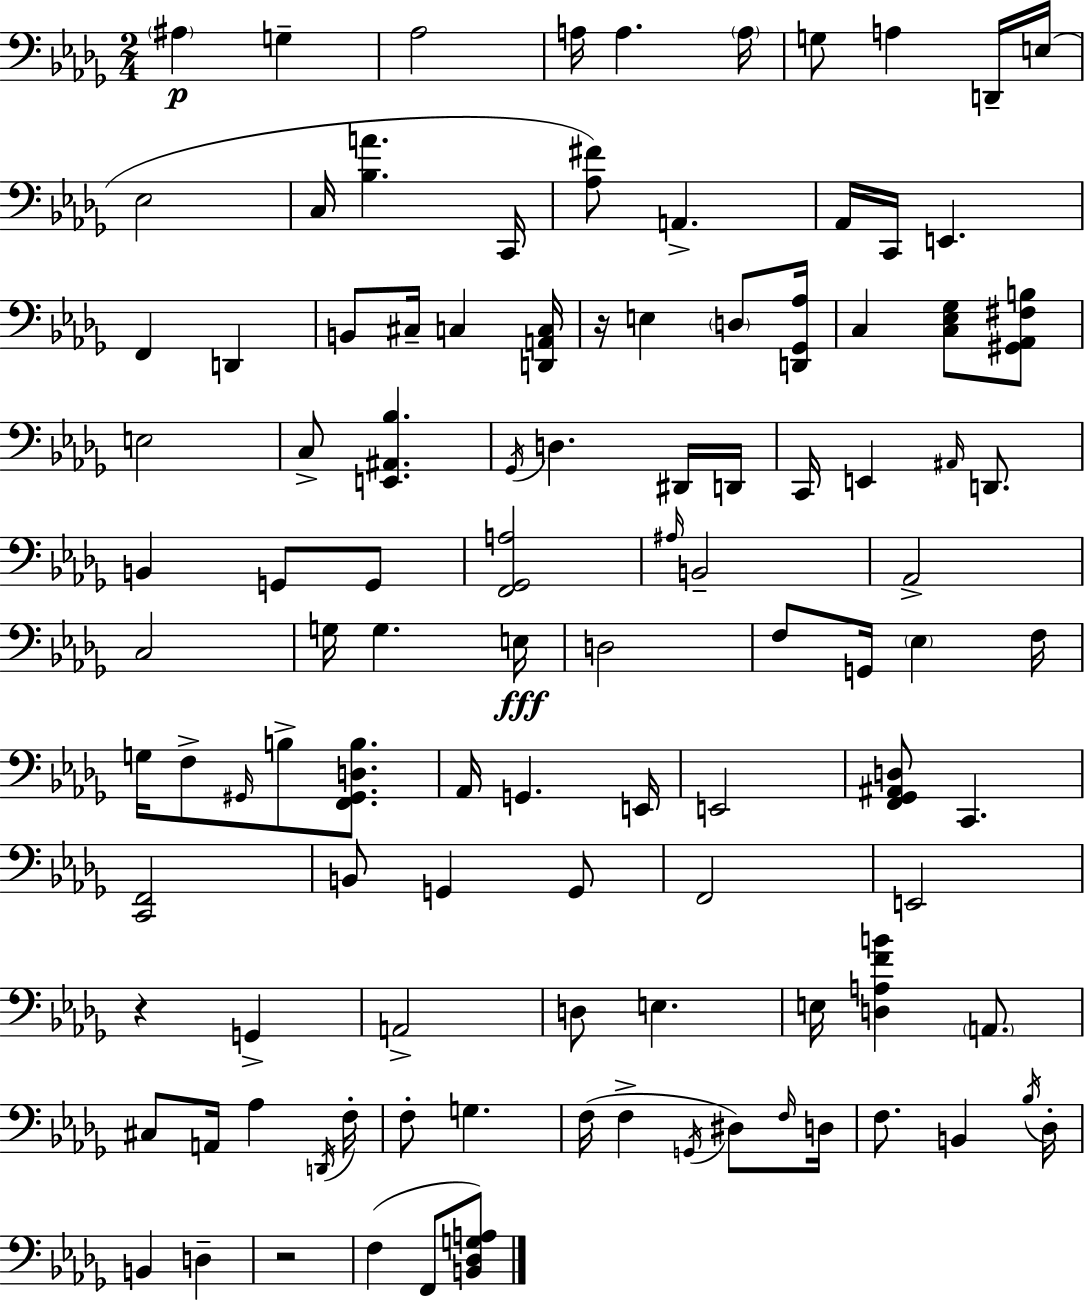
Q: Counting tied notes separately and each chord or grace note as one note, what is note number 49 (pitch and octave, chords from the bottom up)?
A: Ab2